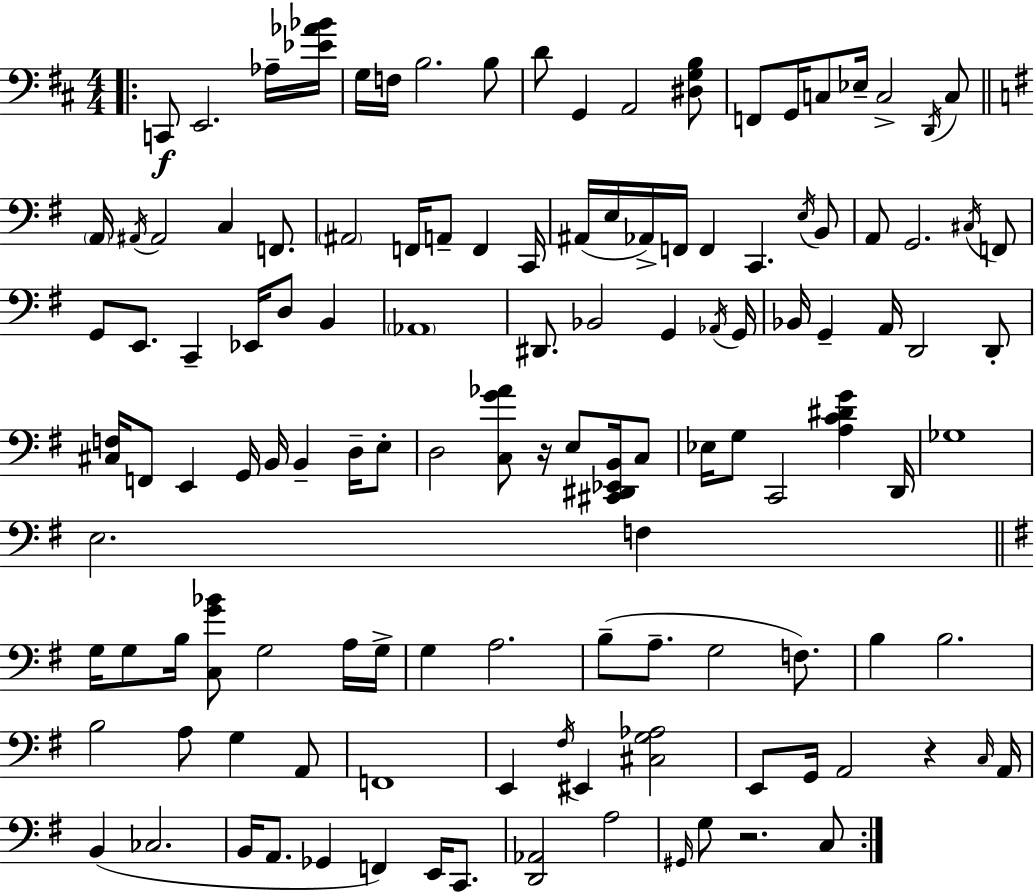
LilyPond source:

{
  \clef bass
  \numericTimeSignature
  \time 4/4
  \key d \major
  \repeat volta 2 { \bar ".|:" c,8\f e,2. aes16-- <ees' aes' bes'>16 | g16 f16 b2. b8 | d'8 g,4 a,2 <dis g b>8 | f,8 g,16 c8 ees16-- c2-> \acciaccatura { d,16 } c8 | \break \bar "||" \break \key g \major \parenthesize a,16 \acciaccatura { ais,16 } ais,2 c4 f,8. | \parenthesize ais,2 f,16 a,8-- f,4 c,16 | ais,16( e16 aes,16->) f,16 f,4 c,4. \acciaccatura { e16 } b,8 | a,8 g,2. \acciaccatura { cis16 } f,8 | \break g,8 e,8. c,4-- ees,16 d8 b,4 | \parenthesize aes,1 | dis,8. bes,2 g,4 \acciaccatura { aes,16 } g,16 | bes,16 g,4-- a,16 d,2 d,8-. | \break <cis f>16 f,8 e,4 g,16 b,16 b,4-- d16-- e8-. | d2 <c g' aes'>8 r16 e8 <cis, dis, ees, b,>16 c8 | ees16 g8 c,2 <a c' dis' g'>4 d,16 | ges1 | \break e2. f4 | \bar "||" \break \key g \major g16 g8 b16 <c g' bes'>8 g2 a16 g16-> | g4 a2. | b8--( a8.-- g2 f8.) | b4 b2. | \break b2 a8 g4 a,8 | f,1 | e,4 \acciaccatura { fis16 } eis,4 <cis g aes>2 | e,8 g,16 a,2 r4 \grace { c16 } a,16 | \break b,4( ces2. | b,16 a,8. ges,4 f,4) e,16 c,8. | <d, aes,>2 a2 | \grace { gis,16 } g8 r2. c8 | \break }
}